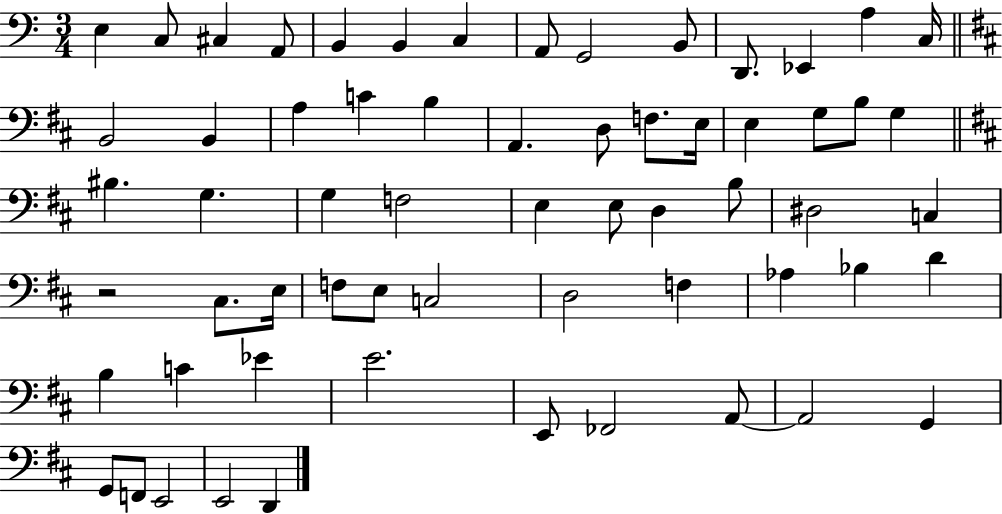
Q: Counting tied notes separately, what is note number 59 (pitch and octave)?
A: E2